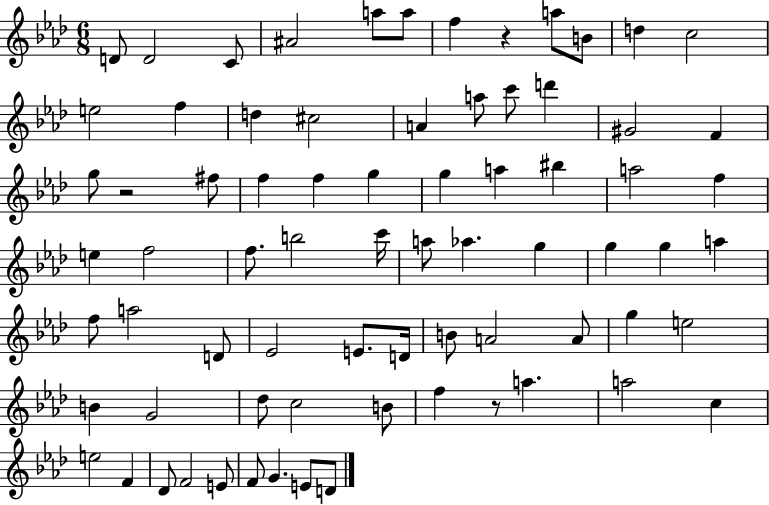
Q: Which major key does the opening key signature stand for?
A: Ab major